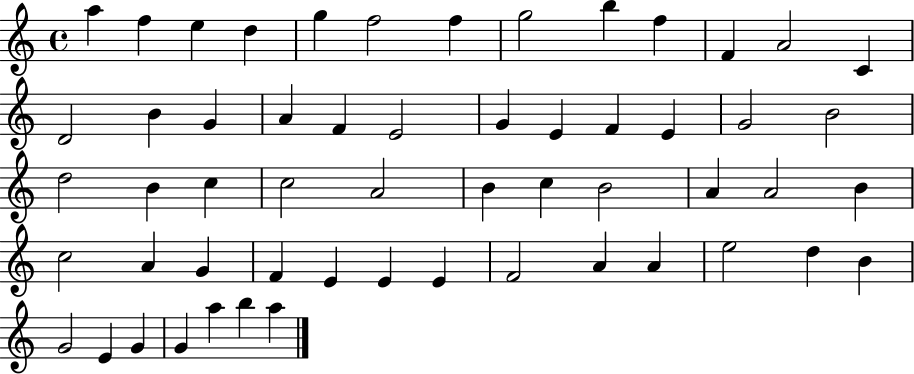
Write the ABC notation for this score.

X:1
T:
M:C
L:1/8
K:C
a2 f2 e2 d2 | g2 f4 f2 | g4 b2 f2 | F2 A4 C2 |
D4 B2 G2 | A2 F2 E4 | G2 E2 F2 E2 | G4 B4 |
d4 B2 c2 | c4 A4 | B2 c2 B4 | A2 A4 B2 |
c4 A2 G2 | F2 E2 E2 E2 | F4 A2 A2 | e4 d2 B2 |
G4 E2 G2 | G2 a2 b2 a2 |]